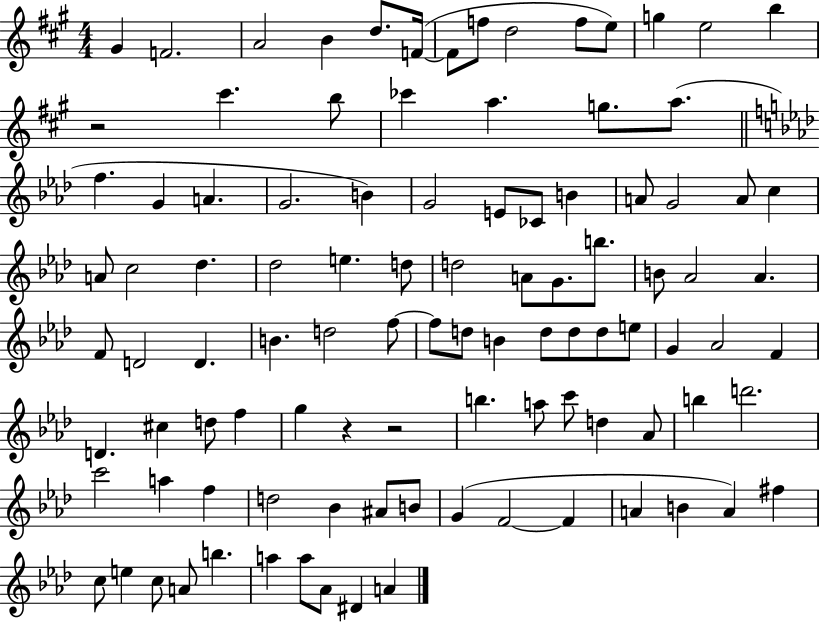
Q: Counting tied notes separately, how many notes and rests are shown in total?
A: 101